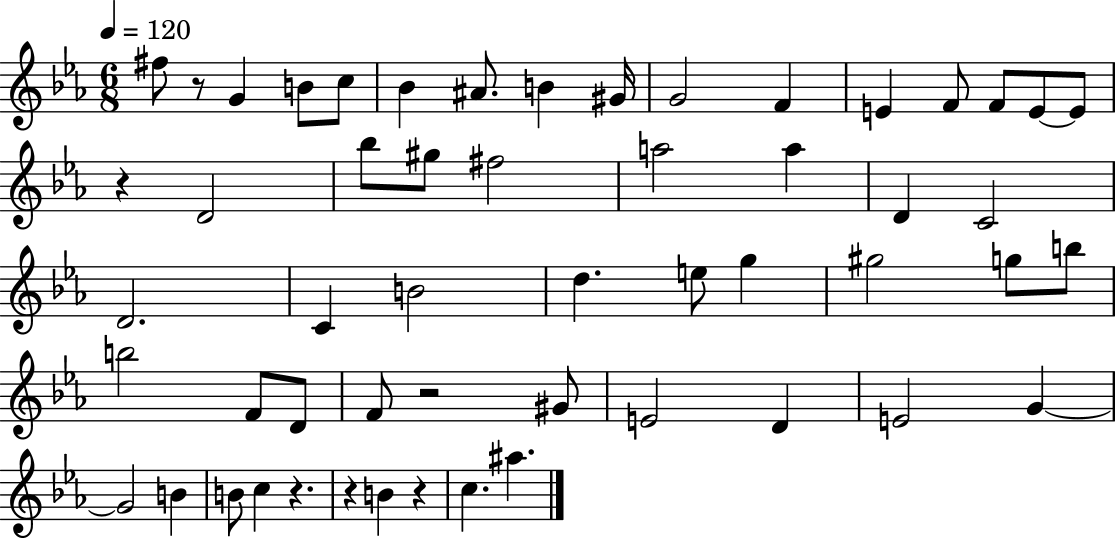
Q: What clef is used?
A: treble